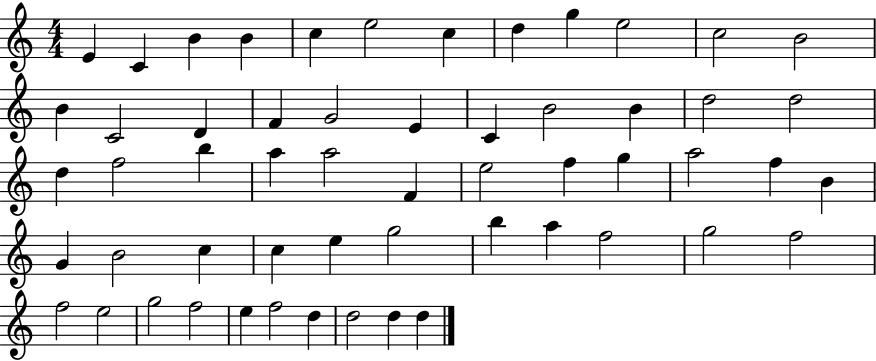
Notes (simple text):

E4/q C4/q B4/q B4/q C5/q E5/h C5/q D5/q G5/q E5/h C5/h B4/h B4/q C4/h D4/q F4/q G4/h E4/q C4/q B4/h B4/q D5/h D5/h D5/q F5/h B5/q A5/q A5/h F4/q E5/h F5/q G5/q A5/h F5/q B4/q G4/q B4/h C5/q C5/q E5/q G5/h B5/q A5/q F5/h G5/h F5/h F5/h E5/h G5/h F5/h E5/q F5/h D5/q D5/h D5/q D5/q